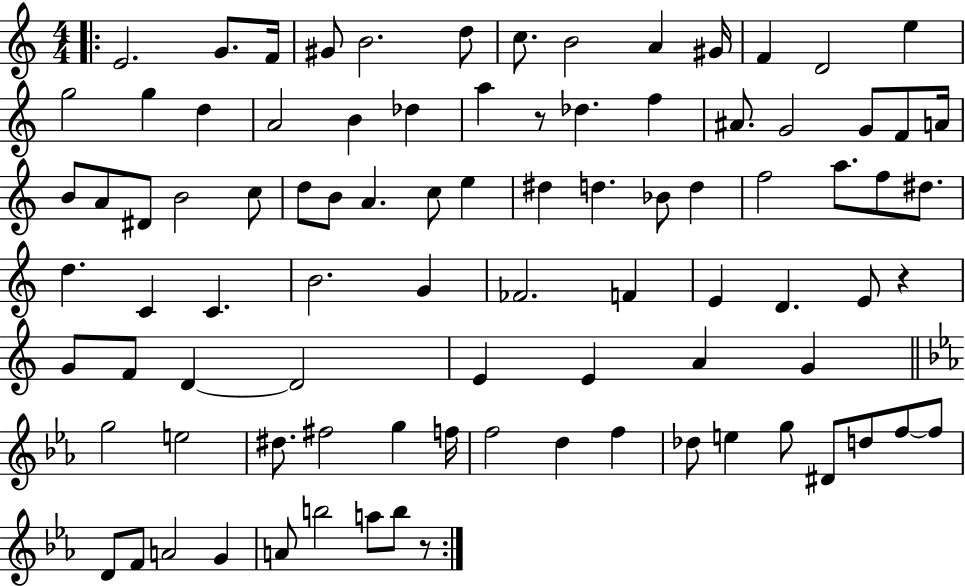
{
  \clef treble
  \numericTimeSignature
  \time 4/4
  \key c \major
  \repeat volta 2 { \bar ".|:" e'2. g'8. f'16 | gis'8 b'2. d''8 | c''8. b'2 a'4 gis'16 | f'4 d'2 e''4 | \break g''2 g''4 d''4 | a'2 b'4 des''4 | a''4 r8 des''4. f''4 | ais'8. g'2 g'8 f'8 a'16 | \break b'8 a'8 dis'8 b'2 c''8 | d''8 b'8 a'4. c''8 e''4 | dis''4 d''4. bes'8 d''4 | f''2 a''8. f''8 dis''8. | \break d''4. c'4 c'4. | b'2. g'4 | fes'2. f'4 | e'4 d'4. e'8 r4 | \break g'8 f'8 d'4~ d'2 | e'4 e'4 a'4 g'4 | \bar "||" \break \key ees \major g''2 e''2 | dis''8. fis''2 g''4 f''16 | f''2 d''4 f''4 | des''8 e''4 g''8 dis'8 d''8 f''8~ f''8 | \break d'8 f'8 a'2 g'4 | a'8 b''2 a''8 b''8 r8 | }
}